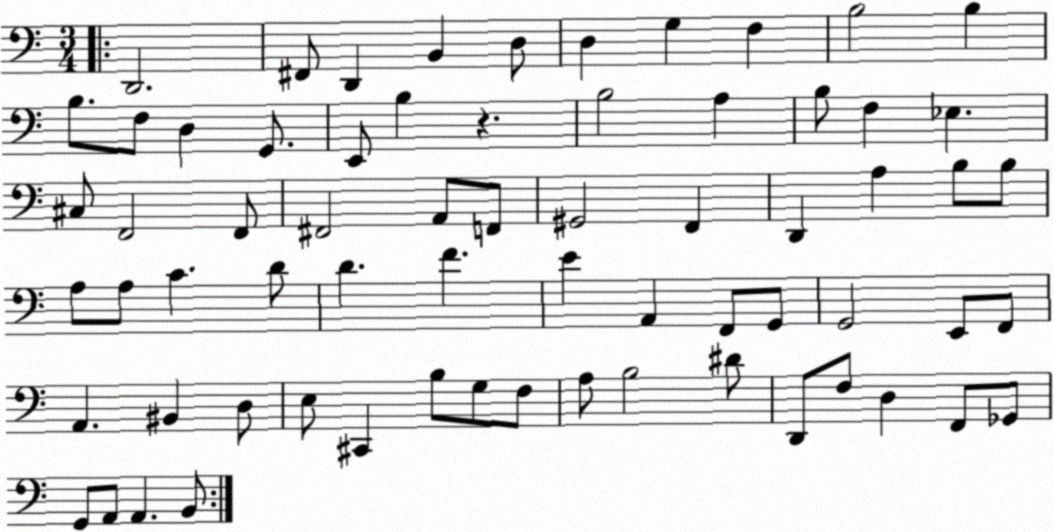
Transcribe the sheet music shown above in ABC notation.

X:1
T:
M:3/4
L:1/8
K:C clef=bass
|: D,,6 | ^F,, D,,2 B,,2 D, | D,2 G,2 F,2 | B,4 B,2 |
B,3/2 F, D,2 G,,3/2 | E,, B,2 z3 | B,4 A,2 | B, F,2 _E,3 |
^C, F,,4 F,, | ^F,,4 A,, =F,, | ^G,,4 F,,2 | D,,2 A,2 B, B, |
A, A, C3 D | D3 F3 | E2 A,,2 F,, G,, | G,,4 E,, F,, |
A,,3 ^B,,2 D, | E, ^C,,2 B, G, F, | A, B,4 ^D | D,, F, D,2 F,, _G,, |
G,, A,, A,,3 B,, :|